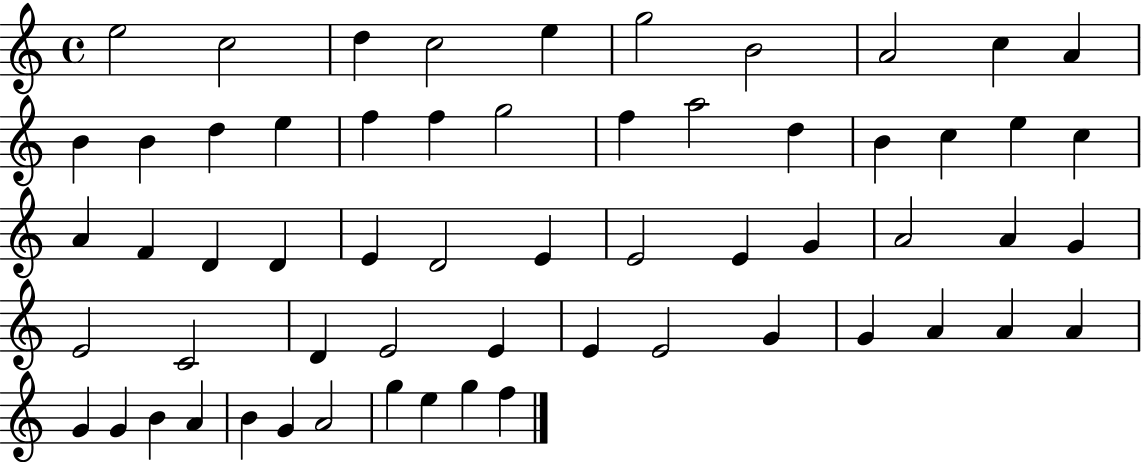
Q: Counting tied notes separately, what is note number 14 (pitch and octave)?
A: E5